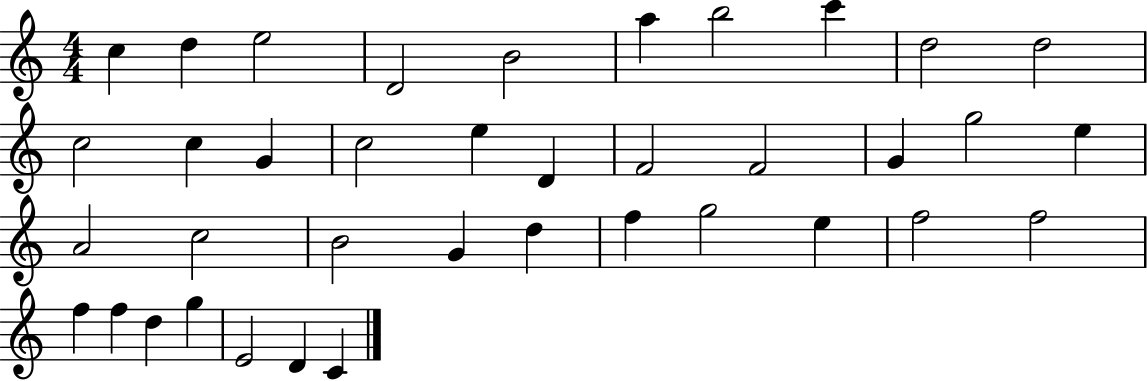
X:1
T:
M:4/4
L:1/8
K:C
c2 d2 e4 | D4 B4 | a2 b4 c'2 | d4 d4 |
c4 c2 G2 | c4 e2 D2 | F4 F4 | G2 g4 e2 |
A4 c4 | B4 G2 d2 | f2 g4 e2 | f4 f4 |
f2 f2 d2 g2 | E4 D2 C2 |]